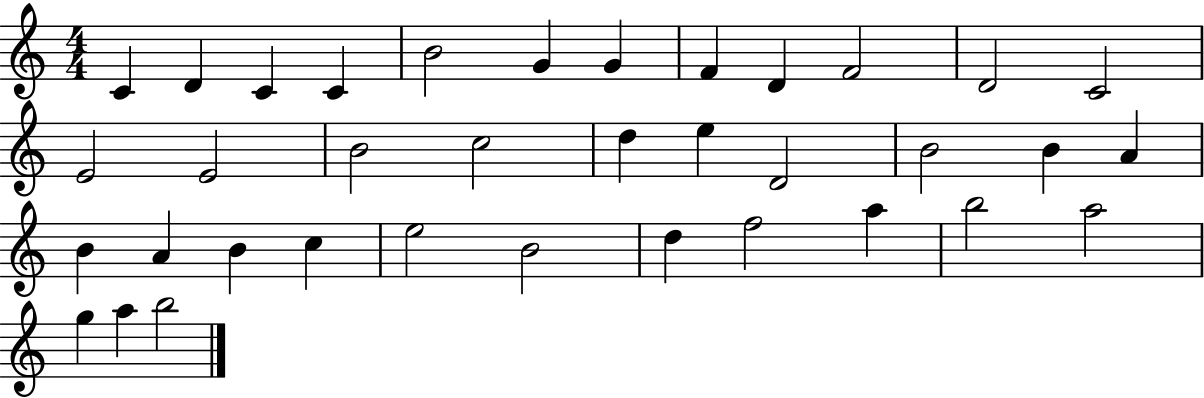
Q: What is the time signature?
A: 4/4